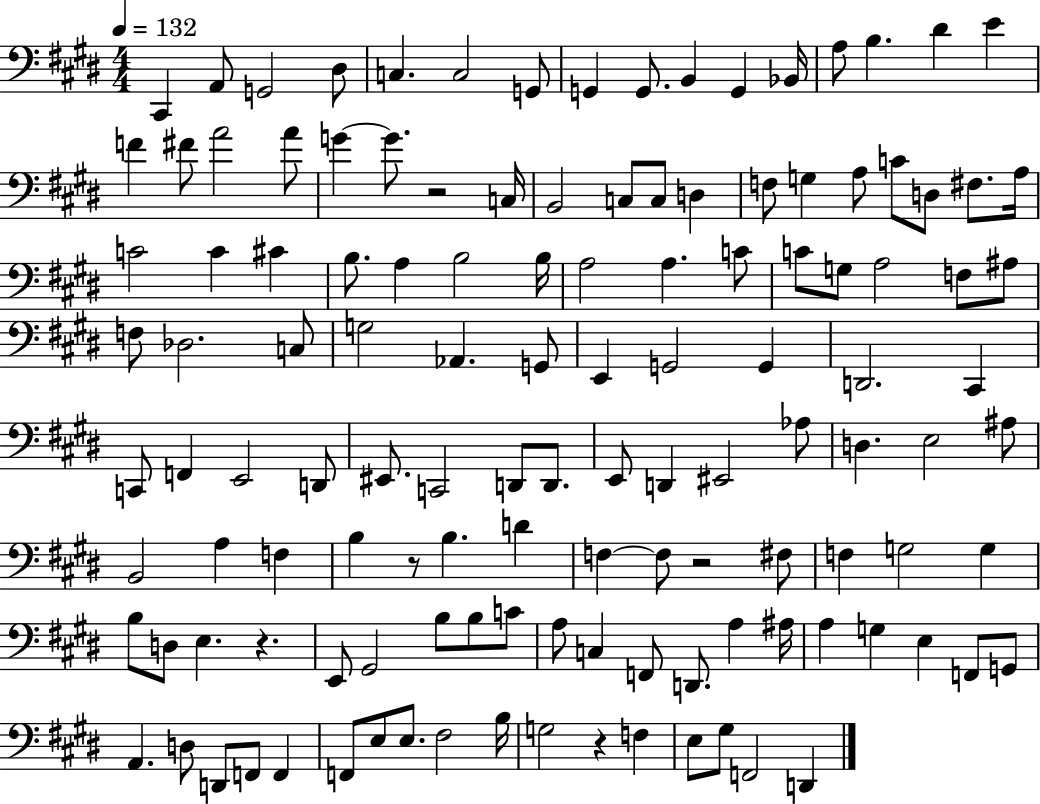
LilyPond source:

{
  \clef bass
  \numericTimeSignature
  \time 4/4
  \key e \major
  \tempo 4 = 132
  cis,4 a,8 g,2 dis8 | c4. c2 g,8 | g,4 g,8. b,4 g,4 bes,16 | a8 b4. dis'4 e'4 | \break f'4 fis'8 a'2 a'8 | g'4~ g'8. r2 c16 | b,2 c8 c8 d4 | f8 g4 a8 c'8 d8 fis8. a16 | \break c'2 c'4 cis'4 | b8. a4 b2 b16 | a2 a4. c'8 | c'8 g8 a2 f8 ais8 | \break f8 des2. c8 | g2 aes,4. g,8 | e,4 g,2 g,4 | d,2. cis,4 | \break c,8 f,4 e,2 d,8 | eis,8. c,2 d,8 d,8. | e,8 d,4 eis,2 aes8 | d4. e2 ais8 | \break b,2 a4 f4 | b4 r8 b4. d'4 | f4~ f8 r2 fis8 | f4 g2 g4 | \break b8 d8 e4. r4. | e,8 gis,2 b8 b8 c'8 | a8 c4 f,8 d,8. a4 ais16 | a4 g4 e4 f,8 g,8 | \break a,4. d8 d,8 f,8 f,4 | f,8 e8 e8. fis2 b16 | g2 r4 f4 | e8 gis8 f,2 d,4 | \break \bar "|."
}